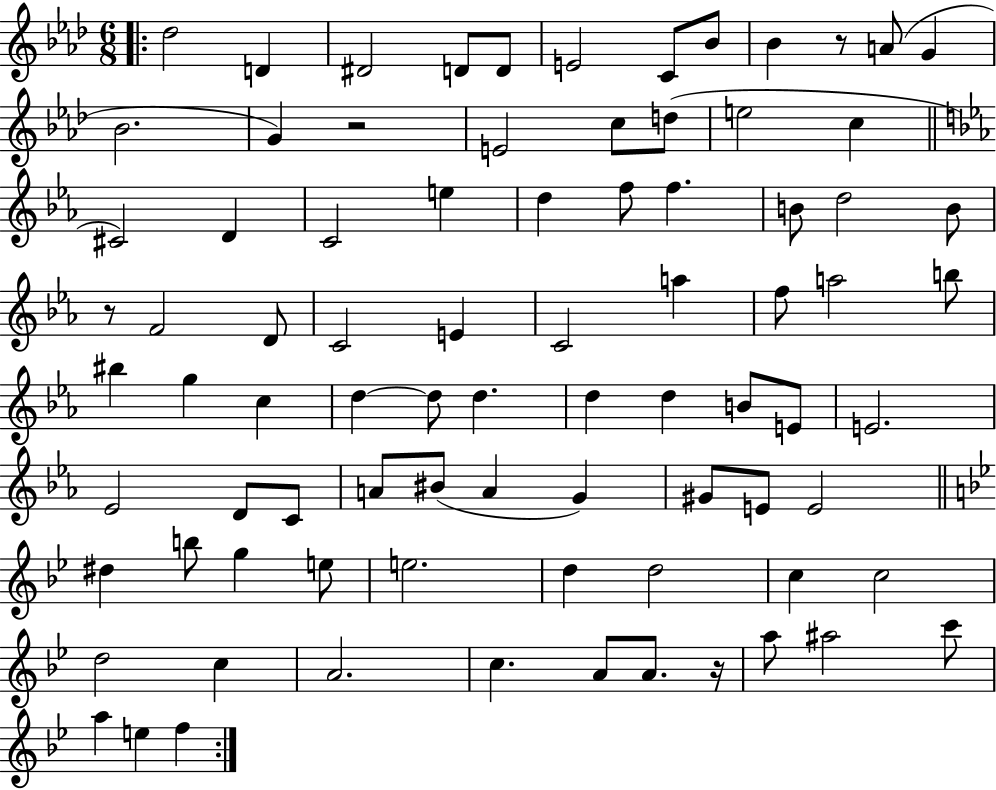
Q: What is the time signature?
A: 6/8